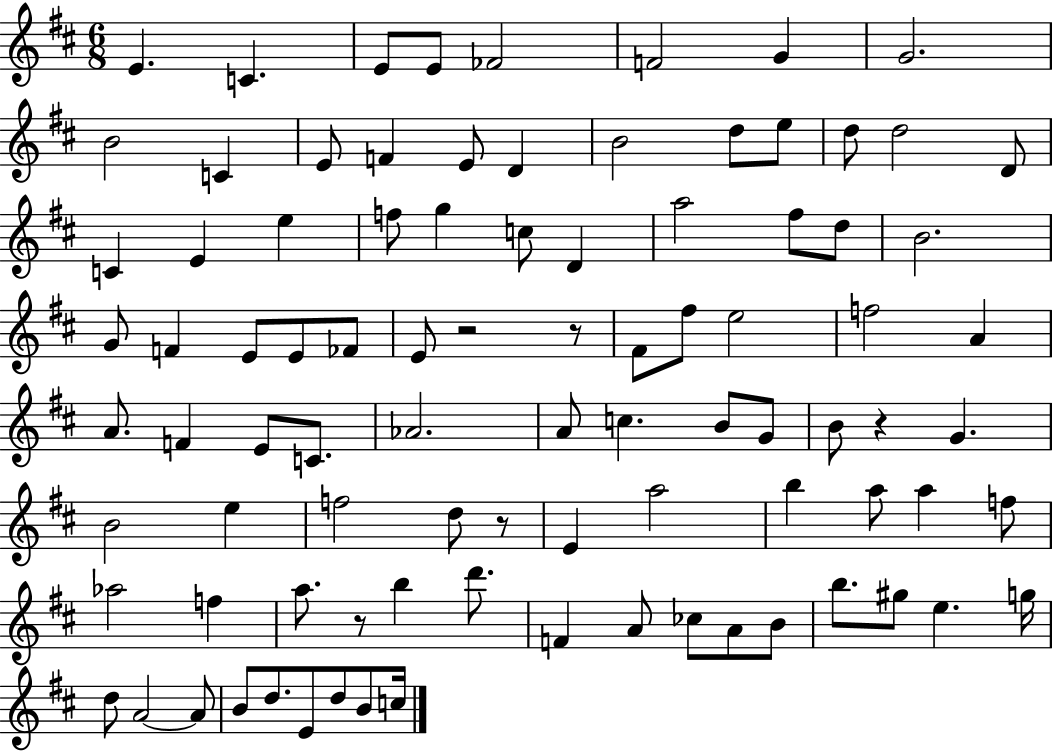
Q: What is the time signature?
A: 6/8